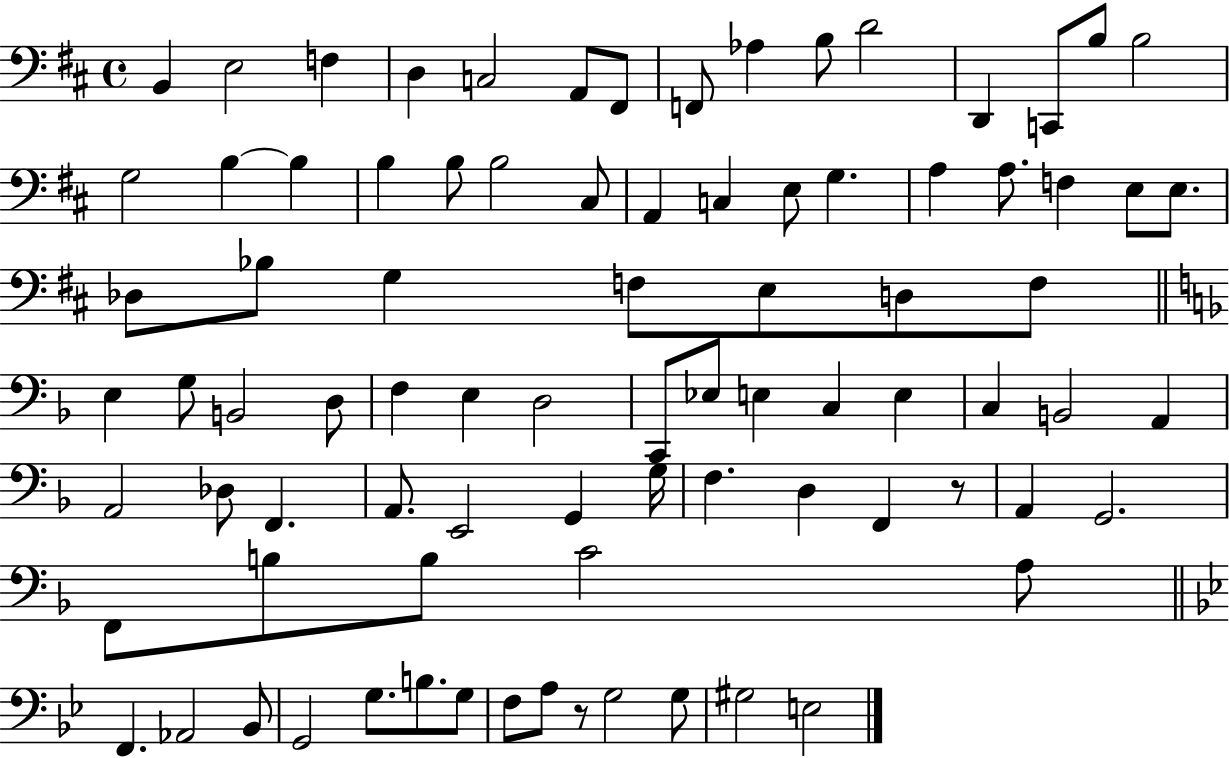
{
  \clef bass
  \time 4/4
  \defaultTimeSignature
  \key d \major
  b,4 e2 f4 | d4 c2 a,8 fis,8 | f,8 aes4 b8 d'2 | d,4 c,8 b8 b2 | \break g2 b4~ b4 | b4 b8 b2 cis8 | a,4 c4 e8 g4. | a4 a8. f4 e8 e8. | \break des8 bes8 g4 f8 e8 d8 f8 | \bar "||" \break \key d \minor e4 g8 b,2 d8 | f4 e4 d2 | c,8 ees8 e4 c4 e4 | c4 b,2 a,4 | \break a,2 des8 f,4. | a,8. e,2 g,4 g16 | f4. d4 f,4 r8 | a,4 g,2. | \break f,8 b8 b8 c'2 a8 | \bar "||" \break \key g \minor f,4. aes,2 bes,8 | g,2 g8. b8. g8 | f8 a8 r8 g2 g8 | gis2 e2 | \break \bar "|."
}